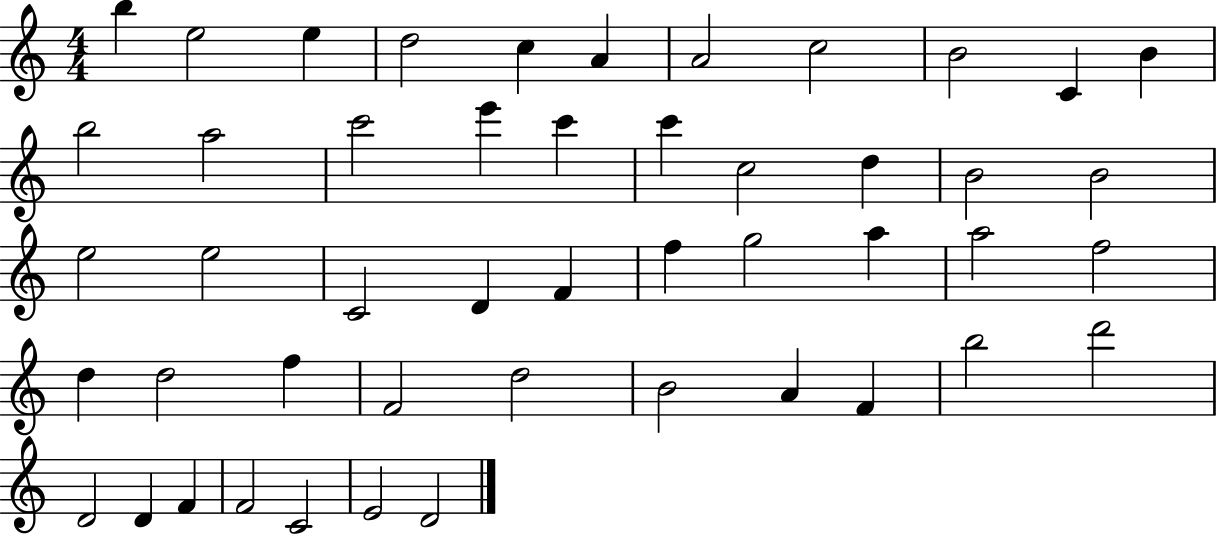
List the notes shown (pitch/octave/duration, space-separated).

B5/q E5/h E5/q D5/h C5/q A4/q A4/h C5/h B4/h C4/q B4/q B5/h A5/h C6/h E6/q C6/q C6/q C5/h D5/q B4/h B4/h E5/h E5/h C4/h D4/q F4/q F5/q G5/h A5/q A5/h F5/h D5/q D5/h F5/q F4/h D5/h B4/h A4/q F4/q B5/h D6/h D4/h D4/q F4/q F4/h C4/h E4/h D4/h